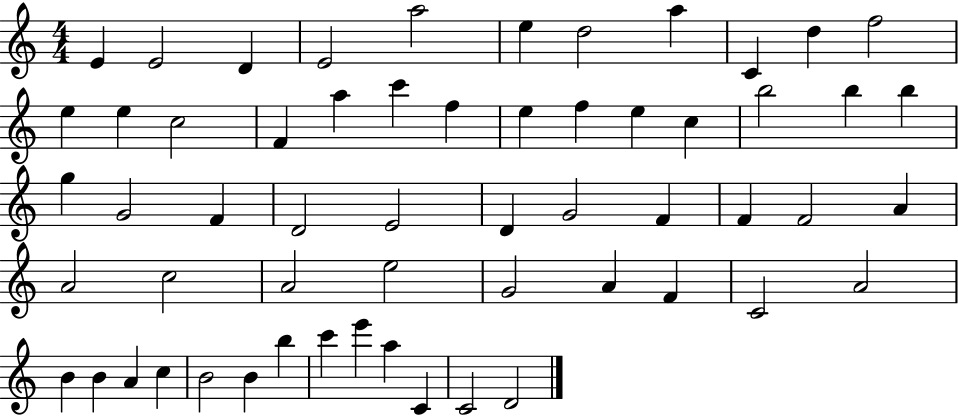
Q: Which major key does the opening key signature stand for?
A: C major